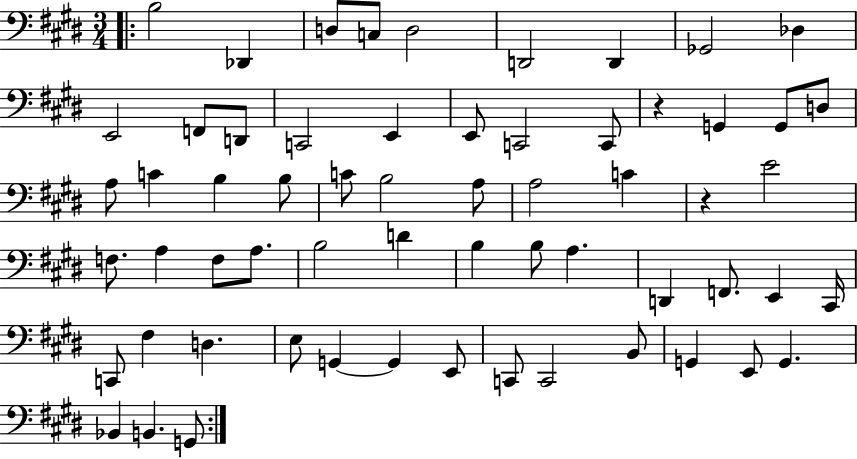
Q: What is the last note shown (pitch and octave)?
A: G2